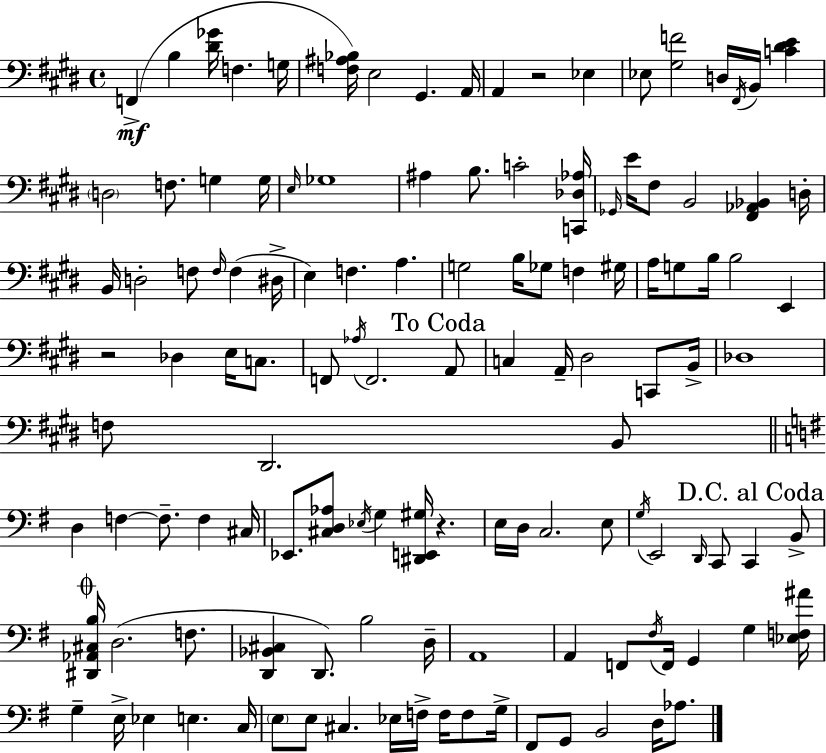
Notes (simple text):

F2/q B3/q [D#4,Gb4]/s F3/q. G3/s [F3,A#3,Bb3]/s E3/h G#2/q. A2/s A2/q R/h Eb3/q Eb3/e [G#3,F4]/h D3/s {F#2/s} B2/s [C4,D#4,E4]/q D3/h F3/e. G3/q G3/s {E3/s} Gb3/w A#3/q B3/e. C4/h [C2,Db3,Ab3]/s {Gb2/s} E4/s F#3/e B2/h [F#2,Ab2,Bb2]/q D3/s B2/s D3/h F3/e {F3/s} F3/q D#3/s E3/q F3/q. A3/q. G3/h B3/s Gb3/e F3/q G#3/s A3/s G3/e B3/s B3/h E2/q R/h Db3/q E3/s C3/e. F2/e {Ab3/s} F2/h. A2/e C3/q A2/s D#3/h C2/e B2/s Db3/w F3/e D#2/h. B2/e D3/q F3/q F3/e. F3/q C#3/s Eb2/e. [C#3,D3,Ab3]/e {Eb3/s} G3/q [D#2,E2,G#3]/s R/q. E3/s D3/s C3/h. E3/e {G3/s} E2/h {D2/s} C2/e C2/q B2/e [D#2,Ab2,C#3,B3]/s D3/h. F3/e. [D2,Bb2,C#3]/q D2/e. B3/h D3/s A2/w A2/q F2/e {F#3/s} F2/s G2/q G3/q [Eb3,F3,A#4]/s G3/q E3/s Eb3/q E3/q. C3/s E3/e E3/e C#3/q. Eb3/s F3/s F3/s F3/e G3/s F#2/e G2/e B2/h D3/s Ab3/e.